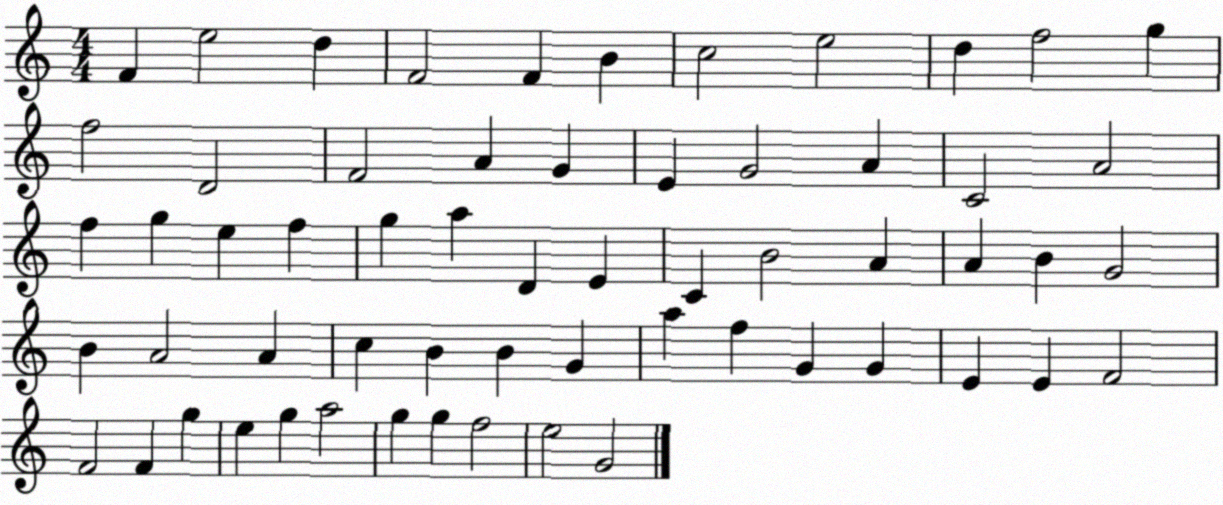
X:1
T:
M:4/4
L:1/8
K:C
F2 e4 d2 | F4 F2 B2 | c4 e4 | d2 f4 g2 |
f4 D4 | F4 A2 G2 | E2 G4 A2 | C4 A4 |
f2 g2 e2 f2 | g2 a2 D2 E2 | C2 B4 A2 | A2 B2 G4 |
B2 A4 A2 | c2 B2 B2 G2 | a2 f2 G2 G2 | E2 E2 F4 |
F4 F2 g2 | e2 g2 a4 | g2 g2 f4 | e4 G4 |]